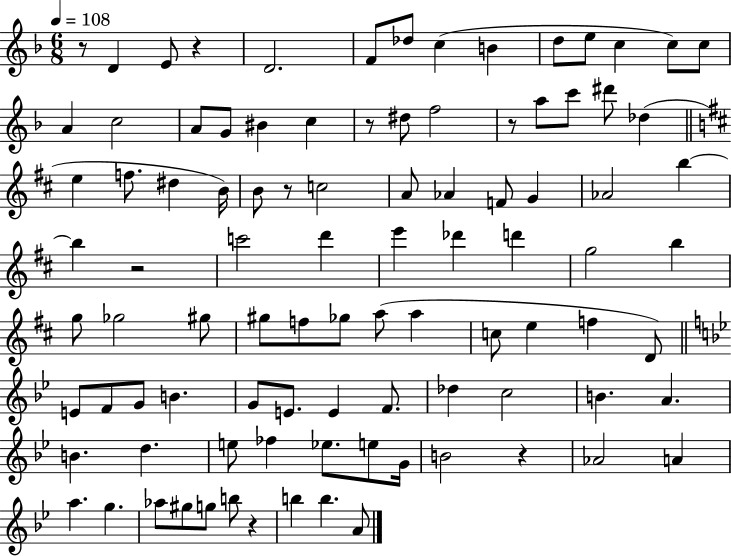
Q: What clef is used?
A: treble